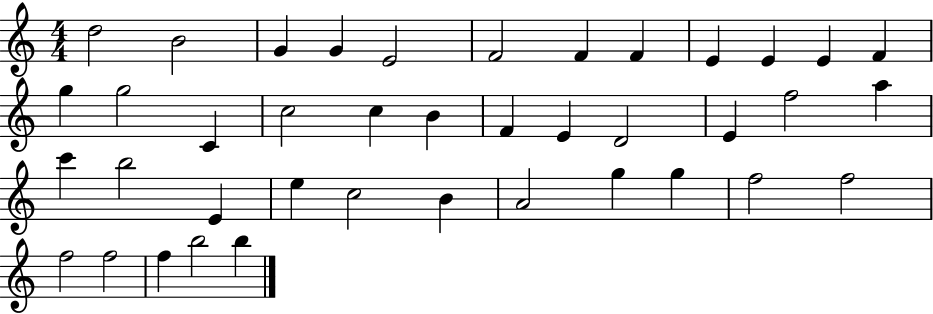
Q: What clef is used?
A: treble